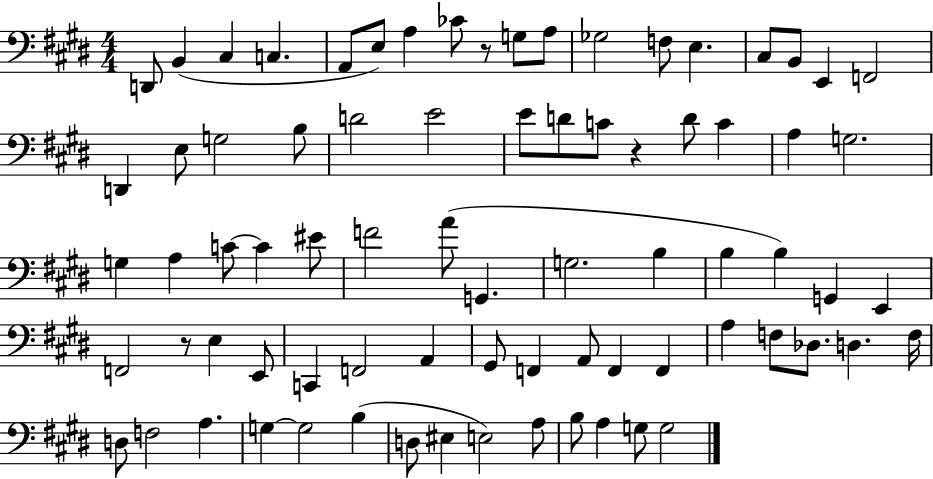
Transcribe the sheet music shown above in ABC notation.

X:1
T:
M:4/4
L:1/8
K:E clef=bass
=D,, (B,,2 C,2 =C,3 | A,, E,) A,2 _C z =G, A, | _G,4 =F, E,3 | C, B,, E,,2 =F,,4 |
=D,,2 E, =G,4 B, | =D4 E4 | E =D =C z2 =D =C2 | A,2 =G,6 |
=G,2 A,2 =C- =C2 ^E | =F4 (A =G,,3 | =G,6 B,2 | B,2 B,2) =G,,2 E,,2 |
=F,,4 z E,2 E,, | =C,,2 =F,,4 A,,2 | G,, =F,,2 A,, =F,,2 =F,,2 | A,2 =F, _D,3/2 =D,3 =F,/2 |
=D, =F,4 A,3 | =G,2- =G,4 (B,2 | =D, ^E,2 =E,4) A, | B, A,2 =G, =G,4 |]